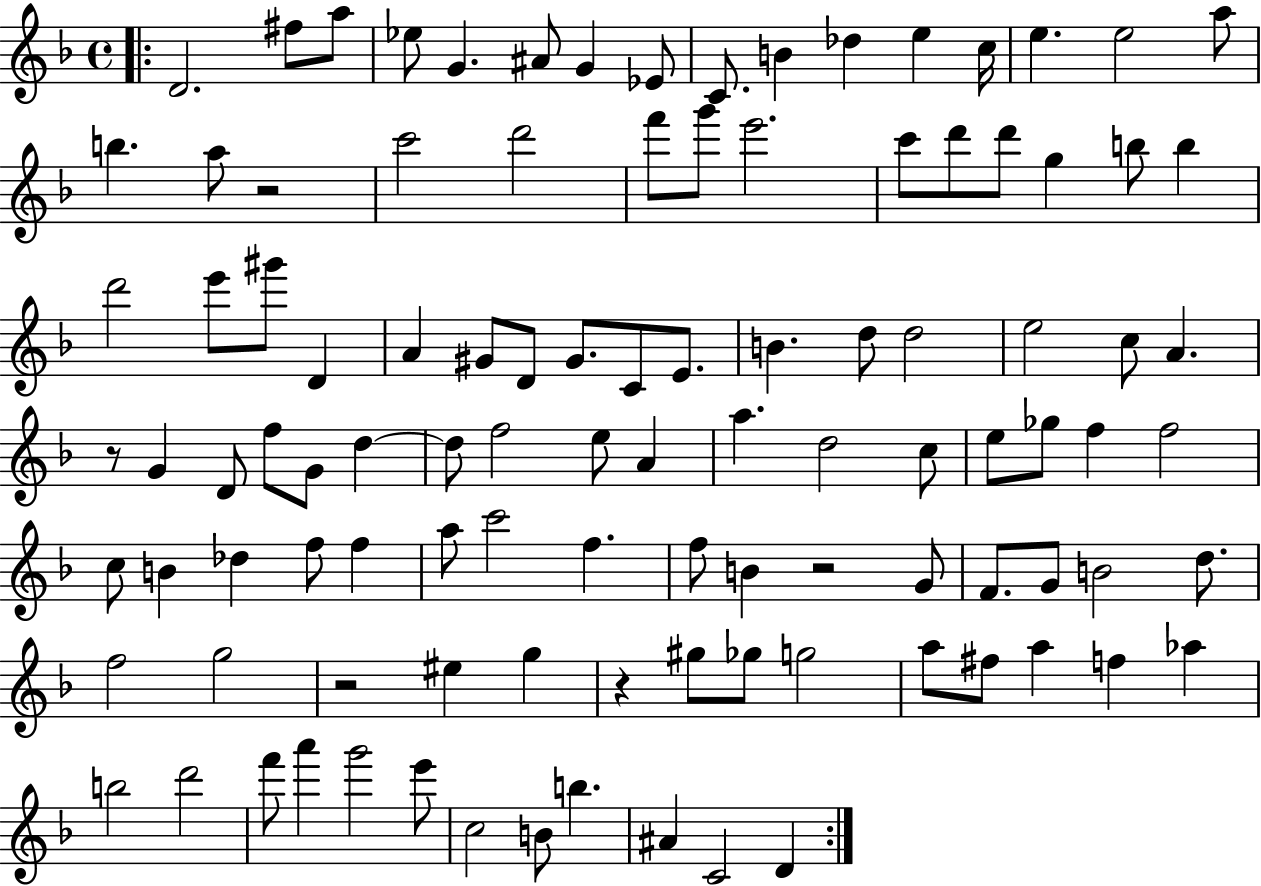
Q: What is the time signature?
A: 4/4